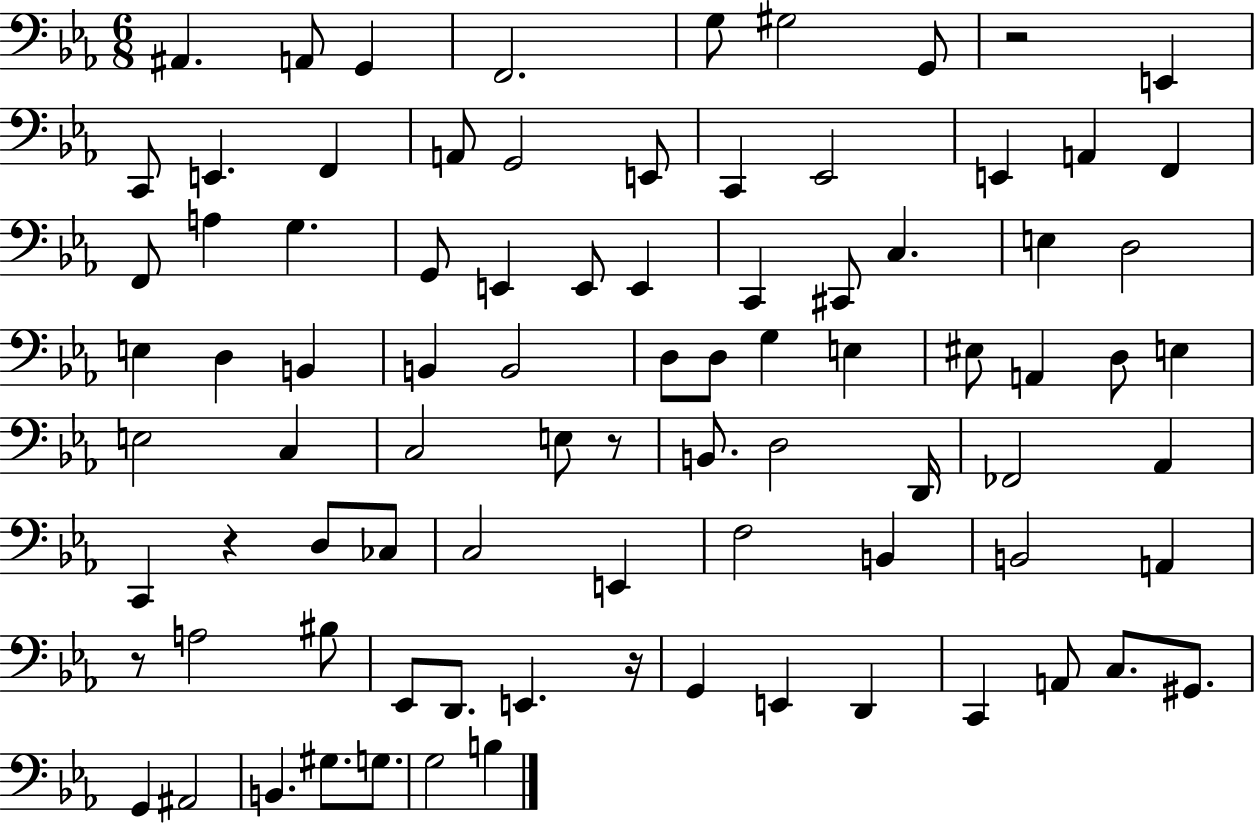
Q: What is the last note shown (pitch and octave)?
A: B3